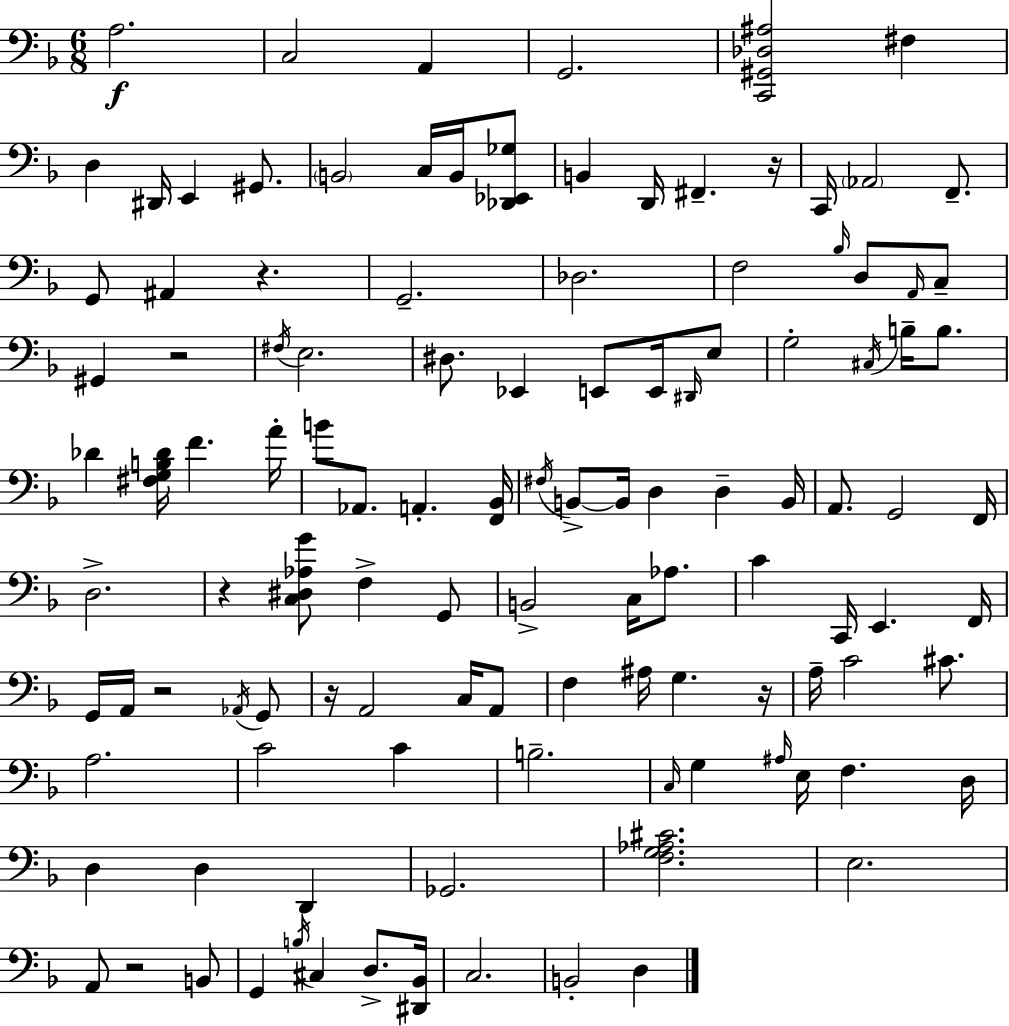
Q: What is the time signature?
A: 6/8